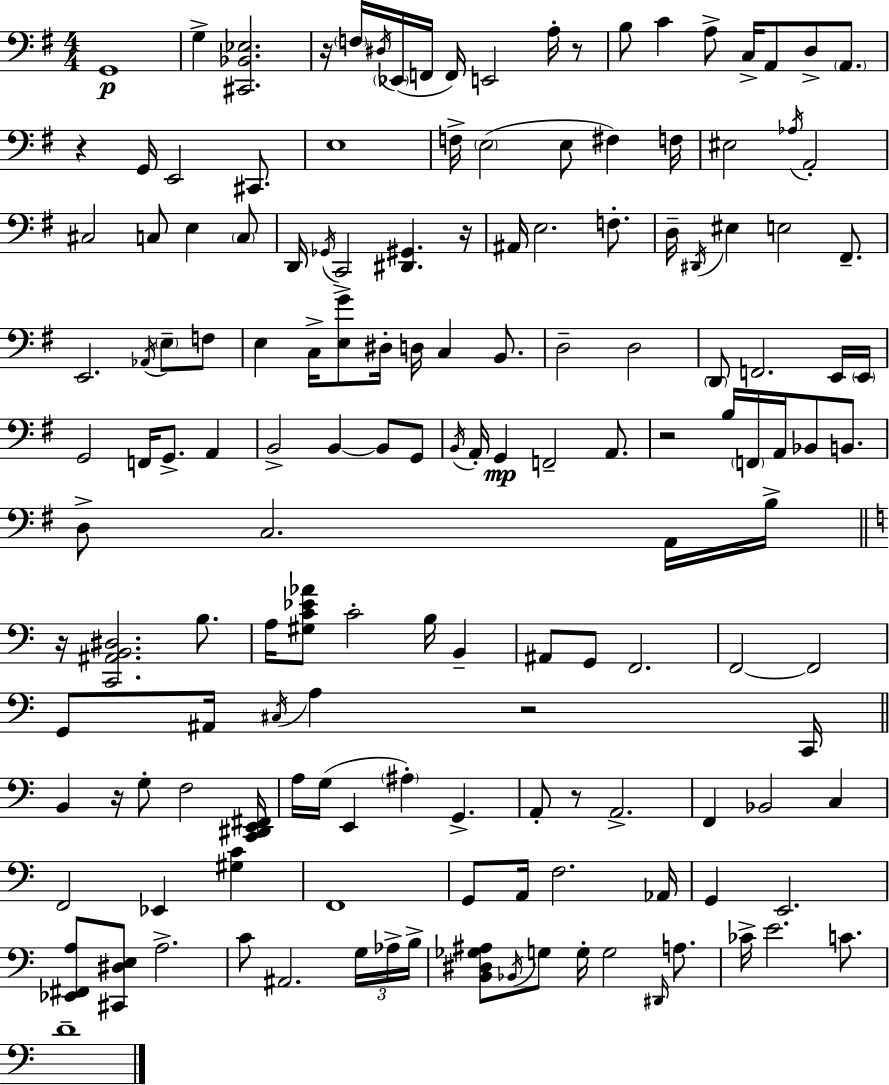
G2/w G3/q [C#2,Bb2,Eb3]/h. R/s F3/s {D#3/s} Eb2/s F2/s F2/s E2/h A3/s R/e B3/e C4/q A3/e C3/s A2/e D3/e A2/e. R/q G2/s E2/h C#2/e. E3/w F3/s E3/h E3/e F#3/q F3/s E#3/h {Ab3/s} A2/h C#3/h C3/e E3/q C3/e D2/s {Gb2/s} C2/h [D#2,G#2]/q. R/s A#2/s E3/h. F3/e. D3/s {D#2/s} E#3/q E3/h F#2/e. E2/h. {Ab2/s} E3/e F3/e E3/q C3/s [E3,G4]/e D#3/s D3/s C3/q B2/e. D3/h D3/h D2/e F2/h. E2/s E2/s G2/h F2/s G2/e. A2/q B2/h B2/q B2/e G2/e {B2/s} A2/s G2/q F2/h A2/e. R/h B3/s F2/s A2/s Bb2/e B2/e. D3/e C3/h. A2/s B3/s R/s [C2,A#2,B2,D#3]/h. B3/e. A3/s [G#3,C4,Eb4,Ab4]/e C4/h B3/s B2/q A#2/e G2/e F2/h. F2/h F2/h G2/e A#2/s {C#3/s} A3/q R/h C2/s B2/q R/s G3/e F3/h [C2,D#2,E2,F#2]/s A3/s G3/s E2/q A#3/q G2/q. A2/e R/e A2/h. F2/q Bb2/h C3/q F2/h Eb2/q [G#3,C4]/q F2/w G2/e A2/s F3/h. Ab2/s G2/q E2/h. [Eb2,F#2,A3]/e [C#2,D#3,E3]/e A3/h. C4/e A#2/h. 3(G3/s Ab3/s B3/s) [B2,D#3,Gb3,A#3]/e {Bb2/s} G3/e G3/s G3/h {D#2/s} A3/e. Cb4/s E4/h. C4/e. D4/w